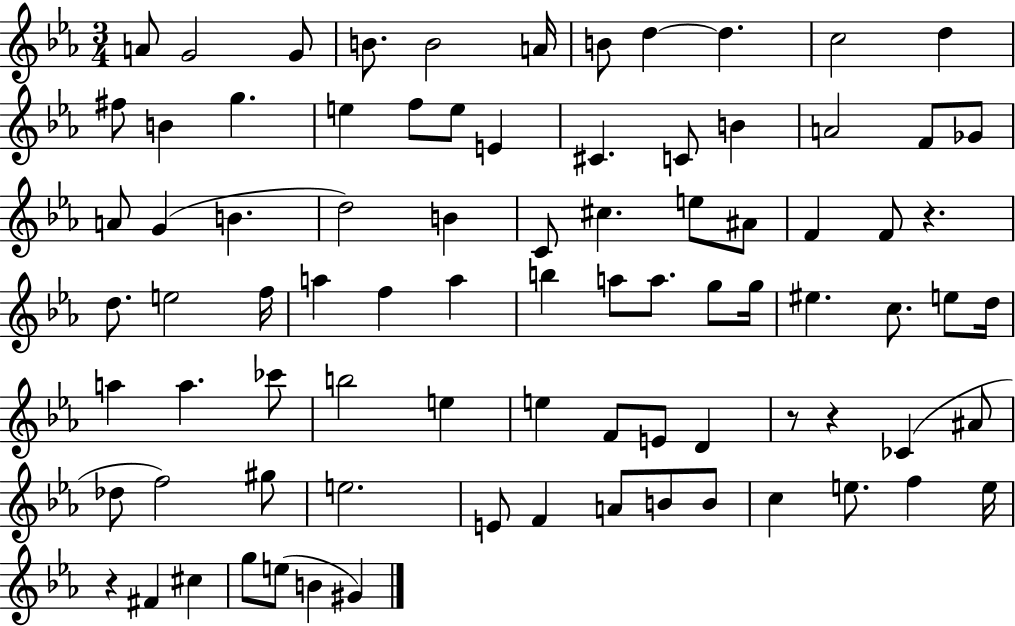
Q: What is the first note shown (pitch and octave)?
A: A4